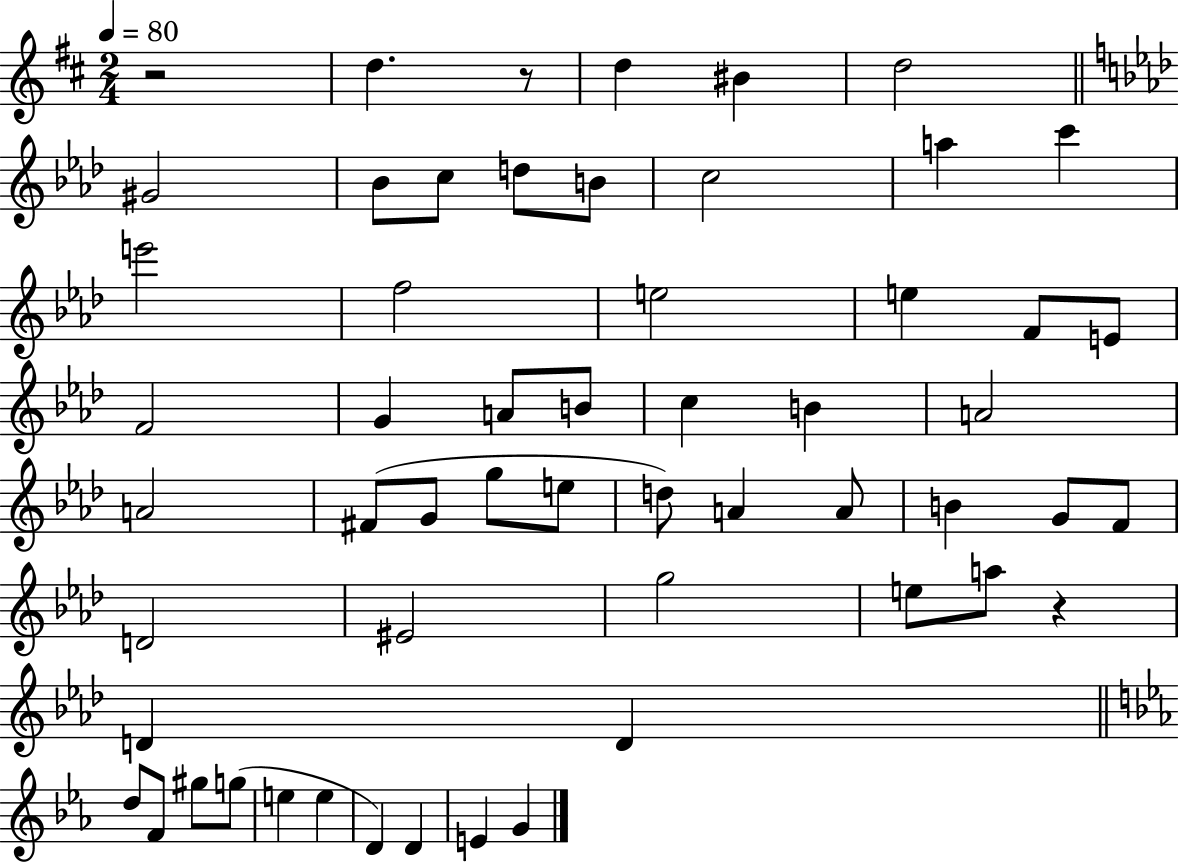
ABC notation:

X:1
T:
M:2/4
L:1/8
Q:1/4=80
K:D
z4 | d3 z | d2 ^B2 | d4 ||
K:Ab
^G4 | B c =d =B | c4 | =a2 c'2 |
=e'4 | f4 | =e4 | =e2 F =E |
F4 | G2 =A =B | c2 =B2 | =A4 |
=A4 | (^F G g =e | =d) =A2 =A | =B2 G F |
=D4 | ^E4 | g4 | =e =a z2 |
=D2 =D2 ||
K:Eb
d F ^g (=g | =e2 =e2 | D2) D2 | =E2 G2 |]